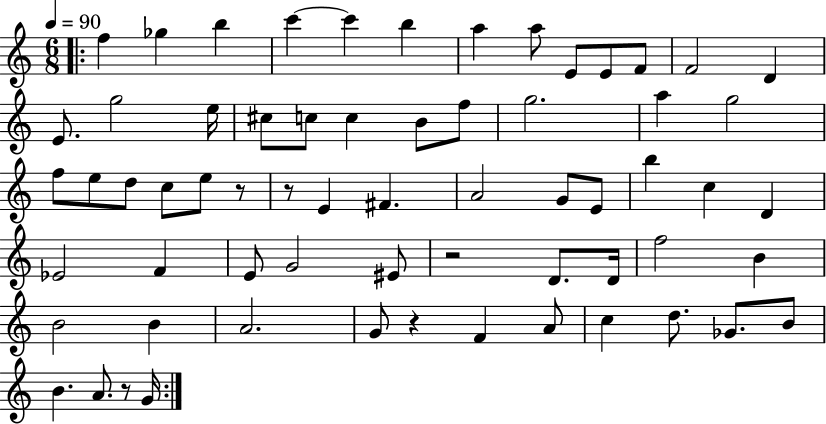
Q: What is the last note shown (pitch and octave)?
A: G4